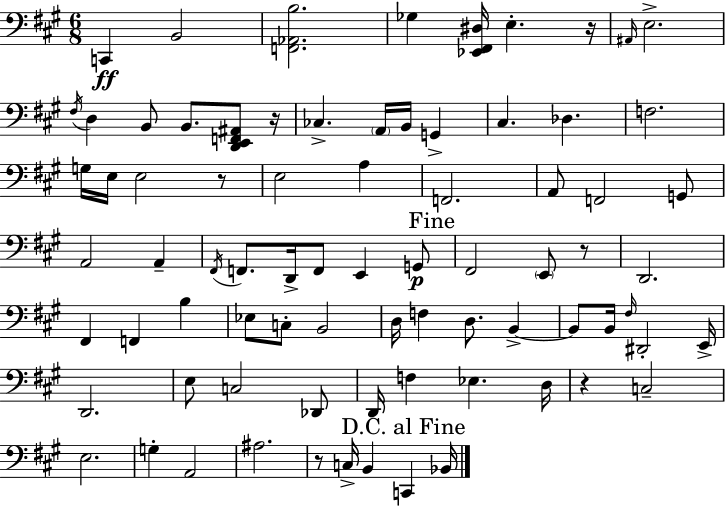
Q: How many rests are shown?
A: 6